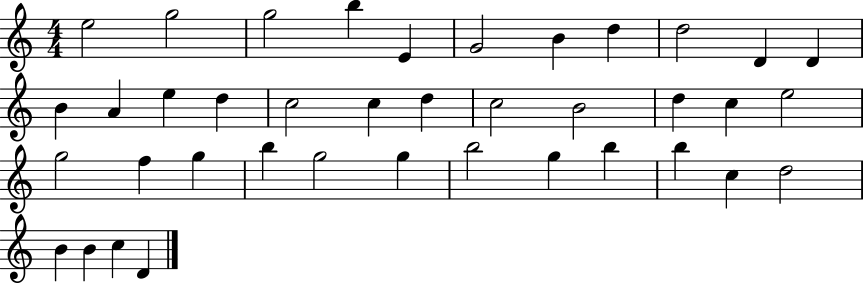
{
  \clef treble
  \numericTimeSignature
  \time 4/4
  \key c \major
  e''2 g''2 | g''2 b''4 e'4 | g'2 b'4 d''4 | d''2 d'4 d'4 | \break b'4 a'4 e''4 d''4 | c''2 c''4 d''4 | c''2 b'2 | d''4 c''4 e''2 | \break g''2 f''4 g''4 | b''4 g''2 g''4 | b''2 g''4 b''4 | b''4 c''4 d''2 | \break b'4 b'4 c''4 d'4 | \bar "|."
}